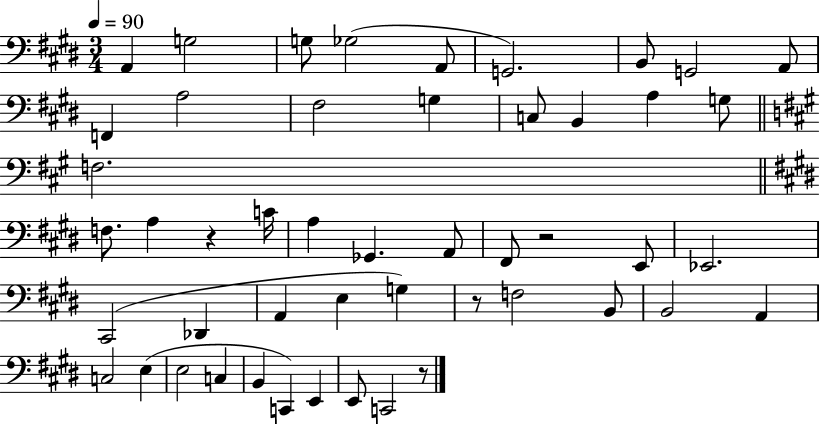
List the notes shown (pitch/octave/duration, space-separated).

A2/q G3/h G3/e Gb3/h A2/e G2/h. B2/e G2/h A2/e F2/q A3/h F#3/h G3/q C3/e B2/q A3/q G3/e F3/h. F3/e. A3/q R/q C4/s A3/q Gb2/q. A2/e F#2/e R/h E2/e Eb2/h. C#2/h Db2/q A2/q E3/q G3/q R/e F3/h B2/e B2/h A2/q C3/h E3/q E3/h C3/q B2/q C2/q E2/q E2/e C2/h R/e